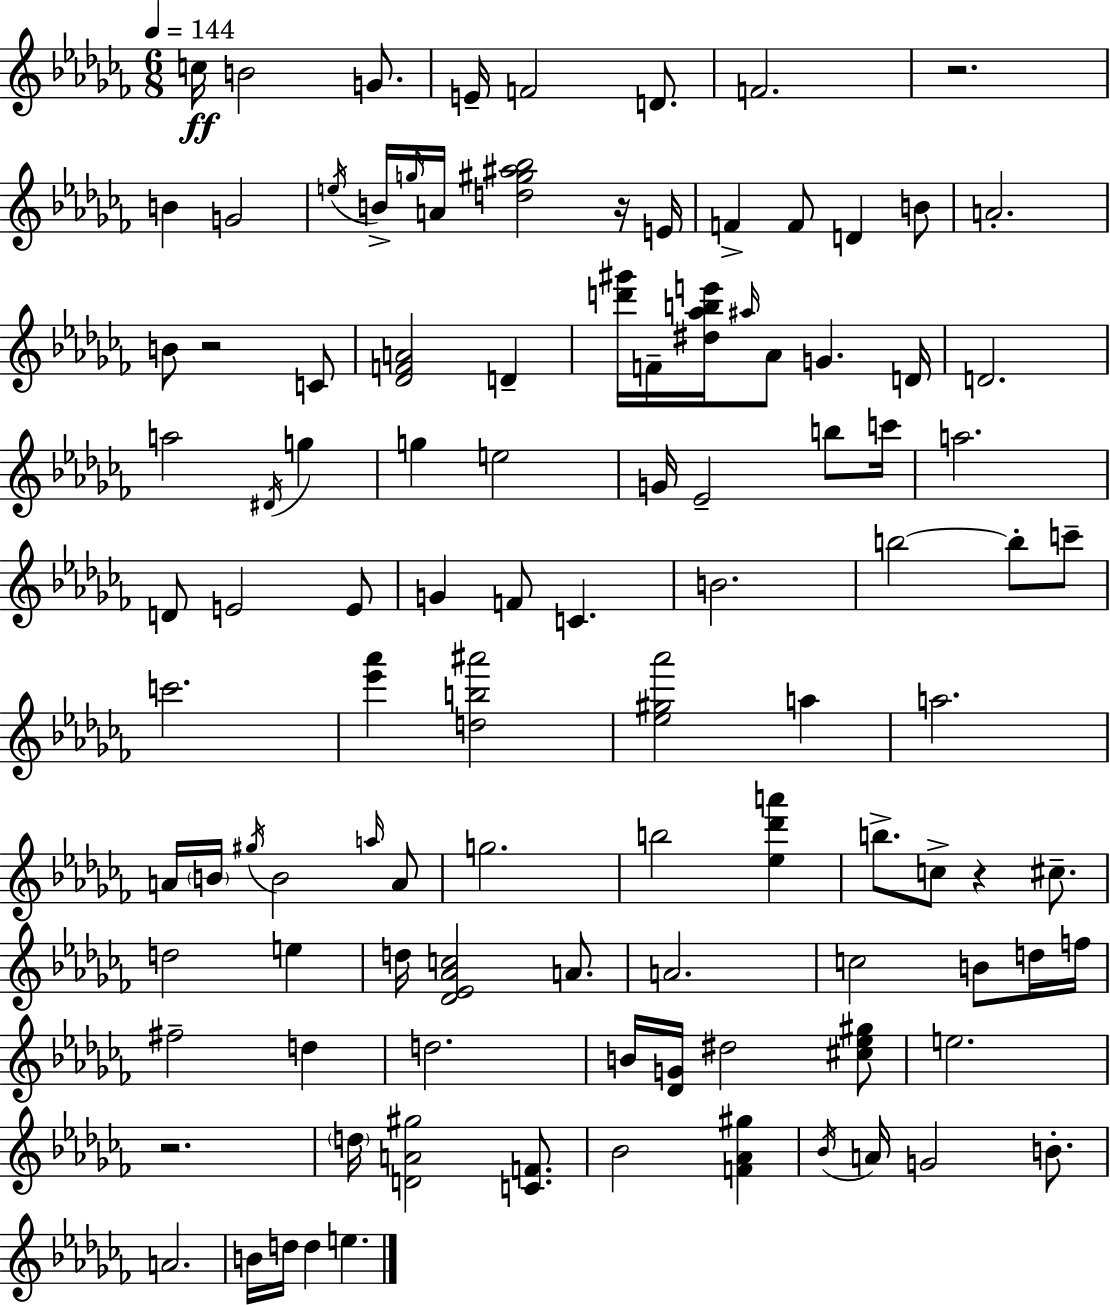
{
  \clef treble
  \numericTimeSignature
  \time 6/8
  \key aes \minor
  \tempo 4 = 144
  c''16\ff b'2 g'8. | e'16-- f'2 d'8. | f'2. | r2. | \break b'4 g'2 | \acciaccatura { e''16 } b'16-> \grace { g''16 } a'16 <d'' gis'' ais'' bes''>2 r16 e'16 | f'4-> f'8 d'4 b'8 | a'2.-. | \break b'8 r2 c'8 | <des' f' a'>2 d'4-- | <d''' gis'''>16 f'16-- <dis'' aes'' b'' e'''>16 \grace { ais''16 } aes'8 g'4. d'16 | d'2. | \break a''2 \acciaccatura { dis'16 } g''4 | g''4 e''2 | g'16 ees'2-- b''8 c'''16 | a''2. | \break d'8 e'2 e'8 | g'4 f'8 c'4. | b'2. | b''2~ b''8-. c'''8-- | \break c'''2. | <ees''' aes'''>4 <d'' b'' ais'''>2 | <ees'' gis'' aes'''>2 a''4 | a''2. | \break a'16 \parenthesize b'16 \acciaccatura { gis''16 } b'2 \grace { a''16 } a'8 | g''2. | b''2 <ees'' des''' a'''>4 | b''8.-> c''8-> r4 cis''8.-- | \break d''2 e''4 | d''16 <des' ees' aes' c''>2 a'8. | a'2. | c''2 b'8 d''16 f''16 | \break fis''2-- d''4 | d''2. | b'16 <des' g'>16 dis''2 <cis'' ees'' gis''>8 | e''2. | \break r2. | \parenthesize d''16 <d' a' gis''>2 <c' f'>8. | bes'2 <f' aes' gis''>4 | \acciaccatura { bes'16 } a'16 g'2 b'8.-. | \break a'2. | b'16 d''16 d''4 e''4. | \bar "|."
}